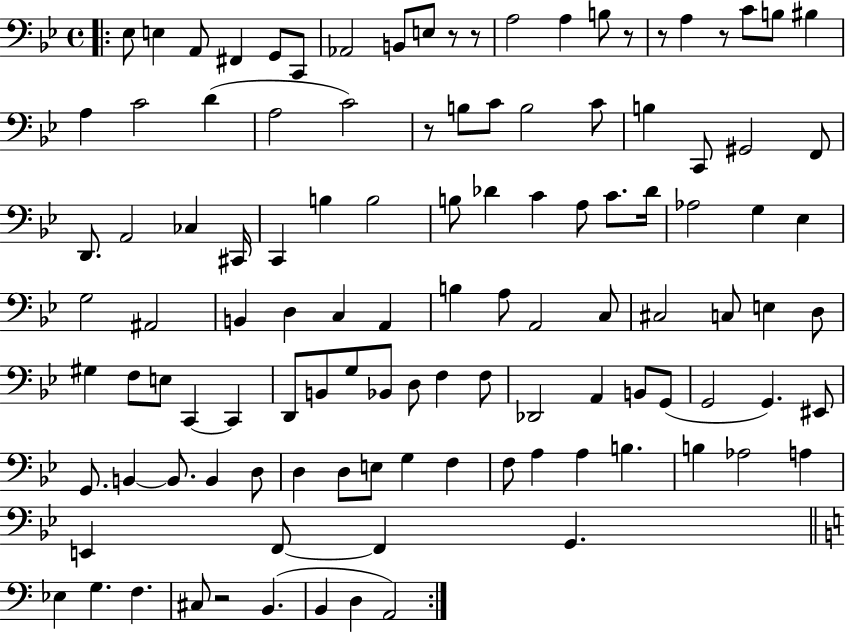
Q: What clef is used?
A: bass